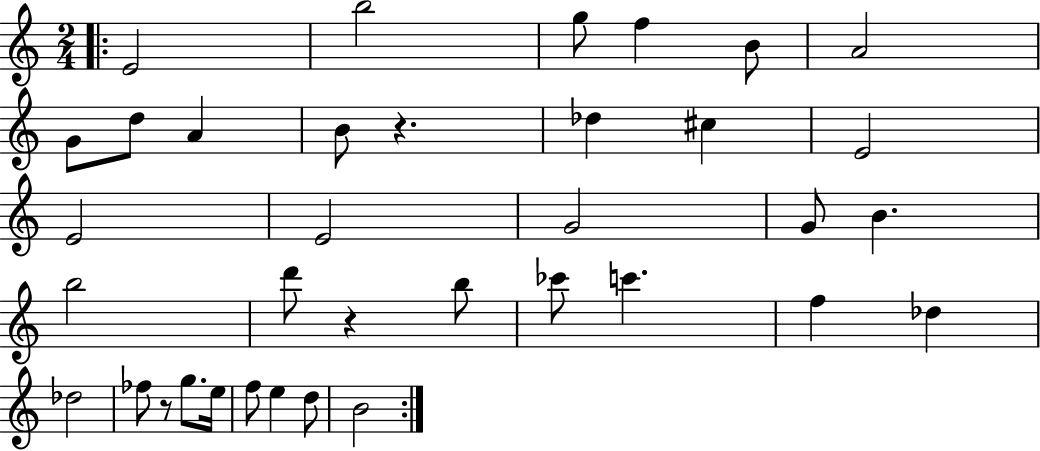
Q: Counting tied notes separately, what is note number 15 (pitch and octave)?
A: E4